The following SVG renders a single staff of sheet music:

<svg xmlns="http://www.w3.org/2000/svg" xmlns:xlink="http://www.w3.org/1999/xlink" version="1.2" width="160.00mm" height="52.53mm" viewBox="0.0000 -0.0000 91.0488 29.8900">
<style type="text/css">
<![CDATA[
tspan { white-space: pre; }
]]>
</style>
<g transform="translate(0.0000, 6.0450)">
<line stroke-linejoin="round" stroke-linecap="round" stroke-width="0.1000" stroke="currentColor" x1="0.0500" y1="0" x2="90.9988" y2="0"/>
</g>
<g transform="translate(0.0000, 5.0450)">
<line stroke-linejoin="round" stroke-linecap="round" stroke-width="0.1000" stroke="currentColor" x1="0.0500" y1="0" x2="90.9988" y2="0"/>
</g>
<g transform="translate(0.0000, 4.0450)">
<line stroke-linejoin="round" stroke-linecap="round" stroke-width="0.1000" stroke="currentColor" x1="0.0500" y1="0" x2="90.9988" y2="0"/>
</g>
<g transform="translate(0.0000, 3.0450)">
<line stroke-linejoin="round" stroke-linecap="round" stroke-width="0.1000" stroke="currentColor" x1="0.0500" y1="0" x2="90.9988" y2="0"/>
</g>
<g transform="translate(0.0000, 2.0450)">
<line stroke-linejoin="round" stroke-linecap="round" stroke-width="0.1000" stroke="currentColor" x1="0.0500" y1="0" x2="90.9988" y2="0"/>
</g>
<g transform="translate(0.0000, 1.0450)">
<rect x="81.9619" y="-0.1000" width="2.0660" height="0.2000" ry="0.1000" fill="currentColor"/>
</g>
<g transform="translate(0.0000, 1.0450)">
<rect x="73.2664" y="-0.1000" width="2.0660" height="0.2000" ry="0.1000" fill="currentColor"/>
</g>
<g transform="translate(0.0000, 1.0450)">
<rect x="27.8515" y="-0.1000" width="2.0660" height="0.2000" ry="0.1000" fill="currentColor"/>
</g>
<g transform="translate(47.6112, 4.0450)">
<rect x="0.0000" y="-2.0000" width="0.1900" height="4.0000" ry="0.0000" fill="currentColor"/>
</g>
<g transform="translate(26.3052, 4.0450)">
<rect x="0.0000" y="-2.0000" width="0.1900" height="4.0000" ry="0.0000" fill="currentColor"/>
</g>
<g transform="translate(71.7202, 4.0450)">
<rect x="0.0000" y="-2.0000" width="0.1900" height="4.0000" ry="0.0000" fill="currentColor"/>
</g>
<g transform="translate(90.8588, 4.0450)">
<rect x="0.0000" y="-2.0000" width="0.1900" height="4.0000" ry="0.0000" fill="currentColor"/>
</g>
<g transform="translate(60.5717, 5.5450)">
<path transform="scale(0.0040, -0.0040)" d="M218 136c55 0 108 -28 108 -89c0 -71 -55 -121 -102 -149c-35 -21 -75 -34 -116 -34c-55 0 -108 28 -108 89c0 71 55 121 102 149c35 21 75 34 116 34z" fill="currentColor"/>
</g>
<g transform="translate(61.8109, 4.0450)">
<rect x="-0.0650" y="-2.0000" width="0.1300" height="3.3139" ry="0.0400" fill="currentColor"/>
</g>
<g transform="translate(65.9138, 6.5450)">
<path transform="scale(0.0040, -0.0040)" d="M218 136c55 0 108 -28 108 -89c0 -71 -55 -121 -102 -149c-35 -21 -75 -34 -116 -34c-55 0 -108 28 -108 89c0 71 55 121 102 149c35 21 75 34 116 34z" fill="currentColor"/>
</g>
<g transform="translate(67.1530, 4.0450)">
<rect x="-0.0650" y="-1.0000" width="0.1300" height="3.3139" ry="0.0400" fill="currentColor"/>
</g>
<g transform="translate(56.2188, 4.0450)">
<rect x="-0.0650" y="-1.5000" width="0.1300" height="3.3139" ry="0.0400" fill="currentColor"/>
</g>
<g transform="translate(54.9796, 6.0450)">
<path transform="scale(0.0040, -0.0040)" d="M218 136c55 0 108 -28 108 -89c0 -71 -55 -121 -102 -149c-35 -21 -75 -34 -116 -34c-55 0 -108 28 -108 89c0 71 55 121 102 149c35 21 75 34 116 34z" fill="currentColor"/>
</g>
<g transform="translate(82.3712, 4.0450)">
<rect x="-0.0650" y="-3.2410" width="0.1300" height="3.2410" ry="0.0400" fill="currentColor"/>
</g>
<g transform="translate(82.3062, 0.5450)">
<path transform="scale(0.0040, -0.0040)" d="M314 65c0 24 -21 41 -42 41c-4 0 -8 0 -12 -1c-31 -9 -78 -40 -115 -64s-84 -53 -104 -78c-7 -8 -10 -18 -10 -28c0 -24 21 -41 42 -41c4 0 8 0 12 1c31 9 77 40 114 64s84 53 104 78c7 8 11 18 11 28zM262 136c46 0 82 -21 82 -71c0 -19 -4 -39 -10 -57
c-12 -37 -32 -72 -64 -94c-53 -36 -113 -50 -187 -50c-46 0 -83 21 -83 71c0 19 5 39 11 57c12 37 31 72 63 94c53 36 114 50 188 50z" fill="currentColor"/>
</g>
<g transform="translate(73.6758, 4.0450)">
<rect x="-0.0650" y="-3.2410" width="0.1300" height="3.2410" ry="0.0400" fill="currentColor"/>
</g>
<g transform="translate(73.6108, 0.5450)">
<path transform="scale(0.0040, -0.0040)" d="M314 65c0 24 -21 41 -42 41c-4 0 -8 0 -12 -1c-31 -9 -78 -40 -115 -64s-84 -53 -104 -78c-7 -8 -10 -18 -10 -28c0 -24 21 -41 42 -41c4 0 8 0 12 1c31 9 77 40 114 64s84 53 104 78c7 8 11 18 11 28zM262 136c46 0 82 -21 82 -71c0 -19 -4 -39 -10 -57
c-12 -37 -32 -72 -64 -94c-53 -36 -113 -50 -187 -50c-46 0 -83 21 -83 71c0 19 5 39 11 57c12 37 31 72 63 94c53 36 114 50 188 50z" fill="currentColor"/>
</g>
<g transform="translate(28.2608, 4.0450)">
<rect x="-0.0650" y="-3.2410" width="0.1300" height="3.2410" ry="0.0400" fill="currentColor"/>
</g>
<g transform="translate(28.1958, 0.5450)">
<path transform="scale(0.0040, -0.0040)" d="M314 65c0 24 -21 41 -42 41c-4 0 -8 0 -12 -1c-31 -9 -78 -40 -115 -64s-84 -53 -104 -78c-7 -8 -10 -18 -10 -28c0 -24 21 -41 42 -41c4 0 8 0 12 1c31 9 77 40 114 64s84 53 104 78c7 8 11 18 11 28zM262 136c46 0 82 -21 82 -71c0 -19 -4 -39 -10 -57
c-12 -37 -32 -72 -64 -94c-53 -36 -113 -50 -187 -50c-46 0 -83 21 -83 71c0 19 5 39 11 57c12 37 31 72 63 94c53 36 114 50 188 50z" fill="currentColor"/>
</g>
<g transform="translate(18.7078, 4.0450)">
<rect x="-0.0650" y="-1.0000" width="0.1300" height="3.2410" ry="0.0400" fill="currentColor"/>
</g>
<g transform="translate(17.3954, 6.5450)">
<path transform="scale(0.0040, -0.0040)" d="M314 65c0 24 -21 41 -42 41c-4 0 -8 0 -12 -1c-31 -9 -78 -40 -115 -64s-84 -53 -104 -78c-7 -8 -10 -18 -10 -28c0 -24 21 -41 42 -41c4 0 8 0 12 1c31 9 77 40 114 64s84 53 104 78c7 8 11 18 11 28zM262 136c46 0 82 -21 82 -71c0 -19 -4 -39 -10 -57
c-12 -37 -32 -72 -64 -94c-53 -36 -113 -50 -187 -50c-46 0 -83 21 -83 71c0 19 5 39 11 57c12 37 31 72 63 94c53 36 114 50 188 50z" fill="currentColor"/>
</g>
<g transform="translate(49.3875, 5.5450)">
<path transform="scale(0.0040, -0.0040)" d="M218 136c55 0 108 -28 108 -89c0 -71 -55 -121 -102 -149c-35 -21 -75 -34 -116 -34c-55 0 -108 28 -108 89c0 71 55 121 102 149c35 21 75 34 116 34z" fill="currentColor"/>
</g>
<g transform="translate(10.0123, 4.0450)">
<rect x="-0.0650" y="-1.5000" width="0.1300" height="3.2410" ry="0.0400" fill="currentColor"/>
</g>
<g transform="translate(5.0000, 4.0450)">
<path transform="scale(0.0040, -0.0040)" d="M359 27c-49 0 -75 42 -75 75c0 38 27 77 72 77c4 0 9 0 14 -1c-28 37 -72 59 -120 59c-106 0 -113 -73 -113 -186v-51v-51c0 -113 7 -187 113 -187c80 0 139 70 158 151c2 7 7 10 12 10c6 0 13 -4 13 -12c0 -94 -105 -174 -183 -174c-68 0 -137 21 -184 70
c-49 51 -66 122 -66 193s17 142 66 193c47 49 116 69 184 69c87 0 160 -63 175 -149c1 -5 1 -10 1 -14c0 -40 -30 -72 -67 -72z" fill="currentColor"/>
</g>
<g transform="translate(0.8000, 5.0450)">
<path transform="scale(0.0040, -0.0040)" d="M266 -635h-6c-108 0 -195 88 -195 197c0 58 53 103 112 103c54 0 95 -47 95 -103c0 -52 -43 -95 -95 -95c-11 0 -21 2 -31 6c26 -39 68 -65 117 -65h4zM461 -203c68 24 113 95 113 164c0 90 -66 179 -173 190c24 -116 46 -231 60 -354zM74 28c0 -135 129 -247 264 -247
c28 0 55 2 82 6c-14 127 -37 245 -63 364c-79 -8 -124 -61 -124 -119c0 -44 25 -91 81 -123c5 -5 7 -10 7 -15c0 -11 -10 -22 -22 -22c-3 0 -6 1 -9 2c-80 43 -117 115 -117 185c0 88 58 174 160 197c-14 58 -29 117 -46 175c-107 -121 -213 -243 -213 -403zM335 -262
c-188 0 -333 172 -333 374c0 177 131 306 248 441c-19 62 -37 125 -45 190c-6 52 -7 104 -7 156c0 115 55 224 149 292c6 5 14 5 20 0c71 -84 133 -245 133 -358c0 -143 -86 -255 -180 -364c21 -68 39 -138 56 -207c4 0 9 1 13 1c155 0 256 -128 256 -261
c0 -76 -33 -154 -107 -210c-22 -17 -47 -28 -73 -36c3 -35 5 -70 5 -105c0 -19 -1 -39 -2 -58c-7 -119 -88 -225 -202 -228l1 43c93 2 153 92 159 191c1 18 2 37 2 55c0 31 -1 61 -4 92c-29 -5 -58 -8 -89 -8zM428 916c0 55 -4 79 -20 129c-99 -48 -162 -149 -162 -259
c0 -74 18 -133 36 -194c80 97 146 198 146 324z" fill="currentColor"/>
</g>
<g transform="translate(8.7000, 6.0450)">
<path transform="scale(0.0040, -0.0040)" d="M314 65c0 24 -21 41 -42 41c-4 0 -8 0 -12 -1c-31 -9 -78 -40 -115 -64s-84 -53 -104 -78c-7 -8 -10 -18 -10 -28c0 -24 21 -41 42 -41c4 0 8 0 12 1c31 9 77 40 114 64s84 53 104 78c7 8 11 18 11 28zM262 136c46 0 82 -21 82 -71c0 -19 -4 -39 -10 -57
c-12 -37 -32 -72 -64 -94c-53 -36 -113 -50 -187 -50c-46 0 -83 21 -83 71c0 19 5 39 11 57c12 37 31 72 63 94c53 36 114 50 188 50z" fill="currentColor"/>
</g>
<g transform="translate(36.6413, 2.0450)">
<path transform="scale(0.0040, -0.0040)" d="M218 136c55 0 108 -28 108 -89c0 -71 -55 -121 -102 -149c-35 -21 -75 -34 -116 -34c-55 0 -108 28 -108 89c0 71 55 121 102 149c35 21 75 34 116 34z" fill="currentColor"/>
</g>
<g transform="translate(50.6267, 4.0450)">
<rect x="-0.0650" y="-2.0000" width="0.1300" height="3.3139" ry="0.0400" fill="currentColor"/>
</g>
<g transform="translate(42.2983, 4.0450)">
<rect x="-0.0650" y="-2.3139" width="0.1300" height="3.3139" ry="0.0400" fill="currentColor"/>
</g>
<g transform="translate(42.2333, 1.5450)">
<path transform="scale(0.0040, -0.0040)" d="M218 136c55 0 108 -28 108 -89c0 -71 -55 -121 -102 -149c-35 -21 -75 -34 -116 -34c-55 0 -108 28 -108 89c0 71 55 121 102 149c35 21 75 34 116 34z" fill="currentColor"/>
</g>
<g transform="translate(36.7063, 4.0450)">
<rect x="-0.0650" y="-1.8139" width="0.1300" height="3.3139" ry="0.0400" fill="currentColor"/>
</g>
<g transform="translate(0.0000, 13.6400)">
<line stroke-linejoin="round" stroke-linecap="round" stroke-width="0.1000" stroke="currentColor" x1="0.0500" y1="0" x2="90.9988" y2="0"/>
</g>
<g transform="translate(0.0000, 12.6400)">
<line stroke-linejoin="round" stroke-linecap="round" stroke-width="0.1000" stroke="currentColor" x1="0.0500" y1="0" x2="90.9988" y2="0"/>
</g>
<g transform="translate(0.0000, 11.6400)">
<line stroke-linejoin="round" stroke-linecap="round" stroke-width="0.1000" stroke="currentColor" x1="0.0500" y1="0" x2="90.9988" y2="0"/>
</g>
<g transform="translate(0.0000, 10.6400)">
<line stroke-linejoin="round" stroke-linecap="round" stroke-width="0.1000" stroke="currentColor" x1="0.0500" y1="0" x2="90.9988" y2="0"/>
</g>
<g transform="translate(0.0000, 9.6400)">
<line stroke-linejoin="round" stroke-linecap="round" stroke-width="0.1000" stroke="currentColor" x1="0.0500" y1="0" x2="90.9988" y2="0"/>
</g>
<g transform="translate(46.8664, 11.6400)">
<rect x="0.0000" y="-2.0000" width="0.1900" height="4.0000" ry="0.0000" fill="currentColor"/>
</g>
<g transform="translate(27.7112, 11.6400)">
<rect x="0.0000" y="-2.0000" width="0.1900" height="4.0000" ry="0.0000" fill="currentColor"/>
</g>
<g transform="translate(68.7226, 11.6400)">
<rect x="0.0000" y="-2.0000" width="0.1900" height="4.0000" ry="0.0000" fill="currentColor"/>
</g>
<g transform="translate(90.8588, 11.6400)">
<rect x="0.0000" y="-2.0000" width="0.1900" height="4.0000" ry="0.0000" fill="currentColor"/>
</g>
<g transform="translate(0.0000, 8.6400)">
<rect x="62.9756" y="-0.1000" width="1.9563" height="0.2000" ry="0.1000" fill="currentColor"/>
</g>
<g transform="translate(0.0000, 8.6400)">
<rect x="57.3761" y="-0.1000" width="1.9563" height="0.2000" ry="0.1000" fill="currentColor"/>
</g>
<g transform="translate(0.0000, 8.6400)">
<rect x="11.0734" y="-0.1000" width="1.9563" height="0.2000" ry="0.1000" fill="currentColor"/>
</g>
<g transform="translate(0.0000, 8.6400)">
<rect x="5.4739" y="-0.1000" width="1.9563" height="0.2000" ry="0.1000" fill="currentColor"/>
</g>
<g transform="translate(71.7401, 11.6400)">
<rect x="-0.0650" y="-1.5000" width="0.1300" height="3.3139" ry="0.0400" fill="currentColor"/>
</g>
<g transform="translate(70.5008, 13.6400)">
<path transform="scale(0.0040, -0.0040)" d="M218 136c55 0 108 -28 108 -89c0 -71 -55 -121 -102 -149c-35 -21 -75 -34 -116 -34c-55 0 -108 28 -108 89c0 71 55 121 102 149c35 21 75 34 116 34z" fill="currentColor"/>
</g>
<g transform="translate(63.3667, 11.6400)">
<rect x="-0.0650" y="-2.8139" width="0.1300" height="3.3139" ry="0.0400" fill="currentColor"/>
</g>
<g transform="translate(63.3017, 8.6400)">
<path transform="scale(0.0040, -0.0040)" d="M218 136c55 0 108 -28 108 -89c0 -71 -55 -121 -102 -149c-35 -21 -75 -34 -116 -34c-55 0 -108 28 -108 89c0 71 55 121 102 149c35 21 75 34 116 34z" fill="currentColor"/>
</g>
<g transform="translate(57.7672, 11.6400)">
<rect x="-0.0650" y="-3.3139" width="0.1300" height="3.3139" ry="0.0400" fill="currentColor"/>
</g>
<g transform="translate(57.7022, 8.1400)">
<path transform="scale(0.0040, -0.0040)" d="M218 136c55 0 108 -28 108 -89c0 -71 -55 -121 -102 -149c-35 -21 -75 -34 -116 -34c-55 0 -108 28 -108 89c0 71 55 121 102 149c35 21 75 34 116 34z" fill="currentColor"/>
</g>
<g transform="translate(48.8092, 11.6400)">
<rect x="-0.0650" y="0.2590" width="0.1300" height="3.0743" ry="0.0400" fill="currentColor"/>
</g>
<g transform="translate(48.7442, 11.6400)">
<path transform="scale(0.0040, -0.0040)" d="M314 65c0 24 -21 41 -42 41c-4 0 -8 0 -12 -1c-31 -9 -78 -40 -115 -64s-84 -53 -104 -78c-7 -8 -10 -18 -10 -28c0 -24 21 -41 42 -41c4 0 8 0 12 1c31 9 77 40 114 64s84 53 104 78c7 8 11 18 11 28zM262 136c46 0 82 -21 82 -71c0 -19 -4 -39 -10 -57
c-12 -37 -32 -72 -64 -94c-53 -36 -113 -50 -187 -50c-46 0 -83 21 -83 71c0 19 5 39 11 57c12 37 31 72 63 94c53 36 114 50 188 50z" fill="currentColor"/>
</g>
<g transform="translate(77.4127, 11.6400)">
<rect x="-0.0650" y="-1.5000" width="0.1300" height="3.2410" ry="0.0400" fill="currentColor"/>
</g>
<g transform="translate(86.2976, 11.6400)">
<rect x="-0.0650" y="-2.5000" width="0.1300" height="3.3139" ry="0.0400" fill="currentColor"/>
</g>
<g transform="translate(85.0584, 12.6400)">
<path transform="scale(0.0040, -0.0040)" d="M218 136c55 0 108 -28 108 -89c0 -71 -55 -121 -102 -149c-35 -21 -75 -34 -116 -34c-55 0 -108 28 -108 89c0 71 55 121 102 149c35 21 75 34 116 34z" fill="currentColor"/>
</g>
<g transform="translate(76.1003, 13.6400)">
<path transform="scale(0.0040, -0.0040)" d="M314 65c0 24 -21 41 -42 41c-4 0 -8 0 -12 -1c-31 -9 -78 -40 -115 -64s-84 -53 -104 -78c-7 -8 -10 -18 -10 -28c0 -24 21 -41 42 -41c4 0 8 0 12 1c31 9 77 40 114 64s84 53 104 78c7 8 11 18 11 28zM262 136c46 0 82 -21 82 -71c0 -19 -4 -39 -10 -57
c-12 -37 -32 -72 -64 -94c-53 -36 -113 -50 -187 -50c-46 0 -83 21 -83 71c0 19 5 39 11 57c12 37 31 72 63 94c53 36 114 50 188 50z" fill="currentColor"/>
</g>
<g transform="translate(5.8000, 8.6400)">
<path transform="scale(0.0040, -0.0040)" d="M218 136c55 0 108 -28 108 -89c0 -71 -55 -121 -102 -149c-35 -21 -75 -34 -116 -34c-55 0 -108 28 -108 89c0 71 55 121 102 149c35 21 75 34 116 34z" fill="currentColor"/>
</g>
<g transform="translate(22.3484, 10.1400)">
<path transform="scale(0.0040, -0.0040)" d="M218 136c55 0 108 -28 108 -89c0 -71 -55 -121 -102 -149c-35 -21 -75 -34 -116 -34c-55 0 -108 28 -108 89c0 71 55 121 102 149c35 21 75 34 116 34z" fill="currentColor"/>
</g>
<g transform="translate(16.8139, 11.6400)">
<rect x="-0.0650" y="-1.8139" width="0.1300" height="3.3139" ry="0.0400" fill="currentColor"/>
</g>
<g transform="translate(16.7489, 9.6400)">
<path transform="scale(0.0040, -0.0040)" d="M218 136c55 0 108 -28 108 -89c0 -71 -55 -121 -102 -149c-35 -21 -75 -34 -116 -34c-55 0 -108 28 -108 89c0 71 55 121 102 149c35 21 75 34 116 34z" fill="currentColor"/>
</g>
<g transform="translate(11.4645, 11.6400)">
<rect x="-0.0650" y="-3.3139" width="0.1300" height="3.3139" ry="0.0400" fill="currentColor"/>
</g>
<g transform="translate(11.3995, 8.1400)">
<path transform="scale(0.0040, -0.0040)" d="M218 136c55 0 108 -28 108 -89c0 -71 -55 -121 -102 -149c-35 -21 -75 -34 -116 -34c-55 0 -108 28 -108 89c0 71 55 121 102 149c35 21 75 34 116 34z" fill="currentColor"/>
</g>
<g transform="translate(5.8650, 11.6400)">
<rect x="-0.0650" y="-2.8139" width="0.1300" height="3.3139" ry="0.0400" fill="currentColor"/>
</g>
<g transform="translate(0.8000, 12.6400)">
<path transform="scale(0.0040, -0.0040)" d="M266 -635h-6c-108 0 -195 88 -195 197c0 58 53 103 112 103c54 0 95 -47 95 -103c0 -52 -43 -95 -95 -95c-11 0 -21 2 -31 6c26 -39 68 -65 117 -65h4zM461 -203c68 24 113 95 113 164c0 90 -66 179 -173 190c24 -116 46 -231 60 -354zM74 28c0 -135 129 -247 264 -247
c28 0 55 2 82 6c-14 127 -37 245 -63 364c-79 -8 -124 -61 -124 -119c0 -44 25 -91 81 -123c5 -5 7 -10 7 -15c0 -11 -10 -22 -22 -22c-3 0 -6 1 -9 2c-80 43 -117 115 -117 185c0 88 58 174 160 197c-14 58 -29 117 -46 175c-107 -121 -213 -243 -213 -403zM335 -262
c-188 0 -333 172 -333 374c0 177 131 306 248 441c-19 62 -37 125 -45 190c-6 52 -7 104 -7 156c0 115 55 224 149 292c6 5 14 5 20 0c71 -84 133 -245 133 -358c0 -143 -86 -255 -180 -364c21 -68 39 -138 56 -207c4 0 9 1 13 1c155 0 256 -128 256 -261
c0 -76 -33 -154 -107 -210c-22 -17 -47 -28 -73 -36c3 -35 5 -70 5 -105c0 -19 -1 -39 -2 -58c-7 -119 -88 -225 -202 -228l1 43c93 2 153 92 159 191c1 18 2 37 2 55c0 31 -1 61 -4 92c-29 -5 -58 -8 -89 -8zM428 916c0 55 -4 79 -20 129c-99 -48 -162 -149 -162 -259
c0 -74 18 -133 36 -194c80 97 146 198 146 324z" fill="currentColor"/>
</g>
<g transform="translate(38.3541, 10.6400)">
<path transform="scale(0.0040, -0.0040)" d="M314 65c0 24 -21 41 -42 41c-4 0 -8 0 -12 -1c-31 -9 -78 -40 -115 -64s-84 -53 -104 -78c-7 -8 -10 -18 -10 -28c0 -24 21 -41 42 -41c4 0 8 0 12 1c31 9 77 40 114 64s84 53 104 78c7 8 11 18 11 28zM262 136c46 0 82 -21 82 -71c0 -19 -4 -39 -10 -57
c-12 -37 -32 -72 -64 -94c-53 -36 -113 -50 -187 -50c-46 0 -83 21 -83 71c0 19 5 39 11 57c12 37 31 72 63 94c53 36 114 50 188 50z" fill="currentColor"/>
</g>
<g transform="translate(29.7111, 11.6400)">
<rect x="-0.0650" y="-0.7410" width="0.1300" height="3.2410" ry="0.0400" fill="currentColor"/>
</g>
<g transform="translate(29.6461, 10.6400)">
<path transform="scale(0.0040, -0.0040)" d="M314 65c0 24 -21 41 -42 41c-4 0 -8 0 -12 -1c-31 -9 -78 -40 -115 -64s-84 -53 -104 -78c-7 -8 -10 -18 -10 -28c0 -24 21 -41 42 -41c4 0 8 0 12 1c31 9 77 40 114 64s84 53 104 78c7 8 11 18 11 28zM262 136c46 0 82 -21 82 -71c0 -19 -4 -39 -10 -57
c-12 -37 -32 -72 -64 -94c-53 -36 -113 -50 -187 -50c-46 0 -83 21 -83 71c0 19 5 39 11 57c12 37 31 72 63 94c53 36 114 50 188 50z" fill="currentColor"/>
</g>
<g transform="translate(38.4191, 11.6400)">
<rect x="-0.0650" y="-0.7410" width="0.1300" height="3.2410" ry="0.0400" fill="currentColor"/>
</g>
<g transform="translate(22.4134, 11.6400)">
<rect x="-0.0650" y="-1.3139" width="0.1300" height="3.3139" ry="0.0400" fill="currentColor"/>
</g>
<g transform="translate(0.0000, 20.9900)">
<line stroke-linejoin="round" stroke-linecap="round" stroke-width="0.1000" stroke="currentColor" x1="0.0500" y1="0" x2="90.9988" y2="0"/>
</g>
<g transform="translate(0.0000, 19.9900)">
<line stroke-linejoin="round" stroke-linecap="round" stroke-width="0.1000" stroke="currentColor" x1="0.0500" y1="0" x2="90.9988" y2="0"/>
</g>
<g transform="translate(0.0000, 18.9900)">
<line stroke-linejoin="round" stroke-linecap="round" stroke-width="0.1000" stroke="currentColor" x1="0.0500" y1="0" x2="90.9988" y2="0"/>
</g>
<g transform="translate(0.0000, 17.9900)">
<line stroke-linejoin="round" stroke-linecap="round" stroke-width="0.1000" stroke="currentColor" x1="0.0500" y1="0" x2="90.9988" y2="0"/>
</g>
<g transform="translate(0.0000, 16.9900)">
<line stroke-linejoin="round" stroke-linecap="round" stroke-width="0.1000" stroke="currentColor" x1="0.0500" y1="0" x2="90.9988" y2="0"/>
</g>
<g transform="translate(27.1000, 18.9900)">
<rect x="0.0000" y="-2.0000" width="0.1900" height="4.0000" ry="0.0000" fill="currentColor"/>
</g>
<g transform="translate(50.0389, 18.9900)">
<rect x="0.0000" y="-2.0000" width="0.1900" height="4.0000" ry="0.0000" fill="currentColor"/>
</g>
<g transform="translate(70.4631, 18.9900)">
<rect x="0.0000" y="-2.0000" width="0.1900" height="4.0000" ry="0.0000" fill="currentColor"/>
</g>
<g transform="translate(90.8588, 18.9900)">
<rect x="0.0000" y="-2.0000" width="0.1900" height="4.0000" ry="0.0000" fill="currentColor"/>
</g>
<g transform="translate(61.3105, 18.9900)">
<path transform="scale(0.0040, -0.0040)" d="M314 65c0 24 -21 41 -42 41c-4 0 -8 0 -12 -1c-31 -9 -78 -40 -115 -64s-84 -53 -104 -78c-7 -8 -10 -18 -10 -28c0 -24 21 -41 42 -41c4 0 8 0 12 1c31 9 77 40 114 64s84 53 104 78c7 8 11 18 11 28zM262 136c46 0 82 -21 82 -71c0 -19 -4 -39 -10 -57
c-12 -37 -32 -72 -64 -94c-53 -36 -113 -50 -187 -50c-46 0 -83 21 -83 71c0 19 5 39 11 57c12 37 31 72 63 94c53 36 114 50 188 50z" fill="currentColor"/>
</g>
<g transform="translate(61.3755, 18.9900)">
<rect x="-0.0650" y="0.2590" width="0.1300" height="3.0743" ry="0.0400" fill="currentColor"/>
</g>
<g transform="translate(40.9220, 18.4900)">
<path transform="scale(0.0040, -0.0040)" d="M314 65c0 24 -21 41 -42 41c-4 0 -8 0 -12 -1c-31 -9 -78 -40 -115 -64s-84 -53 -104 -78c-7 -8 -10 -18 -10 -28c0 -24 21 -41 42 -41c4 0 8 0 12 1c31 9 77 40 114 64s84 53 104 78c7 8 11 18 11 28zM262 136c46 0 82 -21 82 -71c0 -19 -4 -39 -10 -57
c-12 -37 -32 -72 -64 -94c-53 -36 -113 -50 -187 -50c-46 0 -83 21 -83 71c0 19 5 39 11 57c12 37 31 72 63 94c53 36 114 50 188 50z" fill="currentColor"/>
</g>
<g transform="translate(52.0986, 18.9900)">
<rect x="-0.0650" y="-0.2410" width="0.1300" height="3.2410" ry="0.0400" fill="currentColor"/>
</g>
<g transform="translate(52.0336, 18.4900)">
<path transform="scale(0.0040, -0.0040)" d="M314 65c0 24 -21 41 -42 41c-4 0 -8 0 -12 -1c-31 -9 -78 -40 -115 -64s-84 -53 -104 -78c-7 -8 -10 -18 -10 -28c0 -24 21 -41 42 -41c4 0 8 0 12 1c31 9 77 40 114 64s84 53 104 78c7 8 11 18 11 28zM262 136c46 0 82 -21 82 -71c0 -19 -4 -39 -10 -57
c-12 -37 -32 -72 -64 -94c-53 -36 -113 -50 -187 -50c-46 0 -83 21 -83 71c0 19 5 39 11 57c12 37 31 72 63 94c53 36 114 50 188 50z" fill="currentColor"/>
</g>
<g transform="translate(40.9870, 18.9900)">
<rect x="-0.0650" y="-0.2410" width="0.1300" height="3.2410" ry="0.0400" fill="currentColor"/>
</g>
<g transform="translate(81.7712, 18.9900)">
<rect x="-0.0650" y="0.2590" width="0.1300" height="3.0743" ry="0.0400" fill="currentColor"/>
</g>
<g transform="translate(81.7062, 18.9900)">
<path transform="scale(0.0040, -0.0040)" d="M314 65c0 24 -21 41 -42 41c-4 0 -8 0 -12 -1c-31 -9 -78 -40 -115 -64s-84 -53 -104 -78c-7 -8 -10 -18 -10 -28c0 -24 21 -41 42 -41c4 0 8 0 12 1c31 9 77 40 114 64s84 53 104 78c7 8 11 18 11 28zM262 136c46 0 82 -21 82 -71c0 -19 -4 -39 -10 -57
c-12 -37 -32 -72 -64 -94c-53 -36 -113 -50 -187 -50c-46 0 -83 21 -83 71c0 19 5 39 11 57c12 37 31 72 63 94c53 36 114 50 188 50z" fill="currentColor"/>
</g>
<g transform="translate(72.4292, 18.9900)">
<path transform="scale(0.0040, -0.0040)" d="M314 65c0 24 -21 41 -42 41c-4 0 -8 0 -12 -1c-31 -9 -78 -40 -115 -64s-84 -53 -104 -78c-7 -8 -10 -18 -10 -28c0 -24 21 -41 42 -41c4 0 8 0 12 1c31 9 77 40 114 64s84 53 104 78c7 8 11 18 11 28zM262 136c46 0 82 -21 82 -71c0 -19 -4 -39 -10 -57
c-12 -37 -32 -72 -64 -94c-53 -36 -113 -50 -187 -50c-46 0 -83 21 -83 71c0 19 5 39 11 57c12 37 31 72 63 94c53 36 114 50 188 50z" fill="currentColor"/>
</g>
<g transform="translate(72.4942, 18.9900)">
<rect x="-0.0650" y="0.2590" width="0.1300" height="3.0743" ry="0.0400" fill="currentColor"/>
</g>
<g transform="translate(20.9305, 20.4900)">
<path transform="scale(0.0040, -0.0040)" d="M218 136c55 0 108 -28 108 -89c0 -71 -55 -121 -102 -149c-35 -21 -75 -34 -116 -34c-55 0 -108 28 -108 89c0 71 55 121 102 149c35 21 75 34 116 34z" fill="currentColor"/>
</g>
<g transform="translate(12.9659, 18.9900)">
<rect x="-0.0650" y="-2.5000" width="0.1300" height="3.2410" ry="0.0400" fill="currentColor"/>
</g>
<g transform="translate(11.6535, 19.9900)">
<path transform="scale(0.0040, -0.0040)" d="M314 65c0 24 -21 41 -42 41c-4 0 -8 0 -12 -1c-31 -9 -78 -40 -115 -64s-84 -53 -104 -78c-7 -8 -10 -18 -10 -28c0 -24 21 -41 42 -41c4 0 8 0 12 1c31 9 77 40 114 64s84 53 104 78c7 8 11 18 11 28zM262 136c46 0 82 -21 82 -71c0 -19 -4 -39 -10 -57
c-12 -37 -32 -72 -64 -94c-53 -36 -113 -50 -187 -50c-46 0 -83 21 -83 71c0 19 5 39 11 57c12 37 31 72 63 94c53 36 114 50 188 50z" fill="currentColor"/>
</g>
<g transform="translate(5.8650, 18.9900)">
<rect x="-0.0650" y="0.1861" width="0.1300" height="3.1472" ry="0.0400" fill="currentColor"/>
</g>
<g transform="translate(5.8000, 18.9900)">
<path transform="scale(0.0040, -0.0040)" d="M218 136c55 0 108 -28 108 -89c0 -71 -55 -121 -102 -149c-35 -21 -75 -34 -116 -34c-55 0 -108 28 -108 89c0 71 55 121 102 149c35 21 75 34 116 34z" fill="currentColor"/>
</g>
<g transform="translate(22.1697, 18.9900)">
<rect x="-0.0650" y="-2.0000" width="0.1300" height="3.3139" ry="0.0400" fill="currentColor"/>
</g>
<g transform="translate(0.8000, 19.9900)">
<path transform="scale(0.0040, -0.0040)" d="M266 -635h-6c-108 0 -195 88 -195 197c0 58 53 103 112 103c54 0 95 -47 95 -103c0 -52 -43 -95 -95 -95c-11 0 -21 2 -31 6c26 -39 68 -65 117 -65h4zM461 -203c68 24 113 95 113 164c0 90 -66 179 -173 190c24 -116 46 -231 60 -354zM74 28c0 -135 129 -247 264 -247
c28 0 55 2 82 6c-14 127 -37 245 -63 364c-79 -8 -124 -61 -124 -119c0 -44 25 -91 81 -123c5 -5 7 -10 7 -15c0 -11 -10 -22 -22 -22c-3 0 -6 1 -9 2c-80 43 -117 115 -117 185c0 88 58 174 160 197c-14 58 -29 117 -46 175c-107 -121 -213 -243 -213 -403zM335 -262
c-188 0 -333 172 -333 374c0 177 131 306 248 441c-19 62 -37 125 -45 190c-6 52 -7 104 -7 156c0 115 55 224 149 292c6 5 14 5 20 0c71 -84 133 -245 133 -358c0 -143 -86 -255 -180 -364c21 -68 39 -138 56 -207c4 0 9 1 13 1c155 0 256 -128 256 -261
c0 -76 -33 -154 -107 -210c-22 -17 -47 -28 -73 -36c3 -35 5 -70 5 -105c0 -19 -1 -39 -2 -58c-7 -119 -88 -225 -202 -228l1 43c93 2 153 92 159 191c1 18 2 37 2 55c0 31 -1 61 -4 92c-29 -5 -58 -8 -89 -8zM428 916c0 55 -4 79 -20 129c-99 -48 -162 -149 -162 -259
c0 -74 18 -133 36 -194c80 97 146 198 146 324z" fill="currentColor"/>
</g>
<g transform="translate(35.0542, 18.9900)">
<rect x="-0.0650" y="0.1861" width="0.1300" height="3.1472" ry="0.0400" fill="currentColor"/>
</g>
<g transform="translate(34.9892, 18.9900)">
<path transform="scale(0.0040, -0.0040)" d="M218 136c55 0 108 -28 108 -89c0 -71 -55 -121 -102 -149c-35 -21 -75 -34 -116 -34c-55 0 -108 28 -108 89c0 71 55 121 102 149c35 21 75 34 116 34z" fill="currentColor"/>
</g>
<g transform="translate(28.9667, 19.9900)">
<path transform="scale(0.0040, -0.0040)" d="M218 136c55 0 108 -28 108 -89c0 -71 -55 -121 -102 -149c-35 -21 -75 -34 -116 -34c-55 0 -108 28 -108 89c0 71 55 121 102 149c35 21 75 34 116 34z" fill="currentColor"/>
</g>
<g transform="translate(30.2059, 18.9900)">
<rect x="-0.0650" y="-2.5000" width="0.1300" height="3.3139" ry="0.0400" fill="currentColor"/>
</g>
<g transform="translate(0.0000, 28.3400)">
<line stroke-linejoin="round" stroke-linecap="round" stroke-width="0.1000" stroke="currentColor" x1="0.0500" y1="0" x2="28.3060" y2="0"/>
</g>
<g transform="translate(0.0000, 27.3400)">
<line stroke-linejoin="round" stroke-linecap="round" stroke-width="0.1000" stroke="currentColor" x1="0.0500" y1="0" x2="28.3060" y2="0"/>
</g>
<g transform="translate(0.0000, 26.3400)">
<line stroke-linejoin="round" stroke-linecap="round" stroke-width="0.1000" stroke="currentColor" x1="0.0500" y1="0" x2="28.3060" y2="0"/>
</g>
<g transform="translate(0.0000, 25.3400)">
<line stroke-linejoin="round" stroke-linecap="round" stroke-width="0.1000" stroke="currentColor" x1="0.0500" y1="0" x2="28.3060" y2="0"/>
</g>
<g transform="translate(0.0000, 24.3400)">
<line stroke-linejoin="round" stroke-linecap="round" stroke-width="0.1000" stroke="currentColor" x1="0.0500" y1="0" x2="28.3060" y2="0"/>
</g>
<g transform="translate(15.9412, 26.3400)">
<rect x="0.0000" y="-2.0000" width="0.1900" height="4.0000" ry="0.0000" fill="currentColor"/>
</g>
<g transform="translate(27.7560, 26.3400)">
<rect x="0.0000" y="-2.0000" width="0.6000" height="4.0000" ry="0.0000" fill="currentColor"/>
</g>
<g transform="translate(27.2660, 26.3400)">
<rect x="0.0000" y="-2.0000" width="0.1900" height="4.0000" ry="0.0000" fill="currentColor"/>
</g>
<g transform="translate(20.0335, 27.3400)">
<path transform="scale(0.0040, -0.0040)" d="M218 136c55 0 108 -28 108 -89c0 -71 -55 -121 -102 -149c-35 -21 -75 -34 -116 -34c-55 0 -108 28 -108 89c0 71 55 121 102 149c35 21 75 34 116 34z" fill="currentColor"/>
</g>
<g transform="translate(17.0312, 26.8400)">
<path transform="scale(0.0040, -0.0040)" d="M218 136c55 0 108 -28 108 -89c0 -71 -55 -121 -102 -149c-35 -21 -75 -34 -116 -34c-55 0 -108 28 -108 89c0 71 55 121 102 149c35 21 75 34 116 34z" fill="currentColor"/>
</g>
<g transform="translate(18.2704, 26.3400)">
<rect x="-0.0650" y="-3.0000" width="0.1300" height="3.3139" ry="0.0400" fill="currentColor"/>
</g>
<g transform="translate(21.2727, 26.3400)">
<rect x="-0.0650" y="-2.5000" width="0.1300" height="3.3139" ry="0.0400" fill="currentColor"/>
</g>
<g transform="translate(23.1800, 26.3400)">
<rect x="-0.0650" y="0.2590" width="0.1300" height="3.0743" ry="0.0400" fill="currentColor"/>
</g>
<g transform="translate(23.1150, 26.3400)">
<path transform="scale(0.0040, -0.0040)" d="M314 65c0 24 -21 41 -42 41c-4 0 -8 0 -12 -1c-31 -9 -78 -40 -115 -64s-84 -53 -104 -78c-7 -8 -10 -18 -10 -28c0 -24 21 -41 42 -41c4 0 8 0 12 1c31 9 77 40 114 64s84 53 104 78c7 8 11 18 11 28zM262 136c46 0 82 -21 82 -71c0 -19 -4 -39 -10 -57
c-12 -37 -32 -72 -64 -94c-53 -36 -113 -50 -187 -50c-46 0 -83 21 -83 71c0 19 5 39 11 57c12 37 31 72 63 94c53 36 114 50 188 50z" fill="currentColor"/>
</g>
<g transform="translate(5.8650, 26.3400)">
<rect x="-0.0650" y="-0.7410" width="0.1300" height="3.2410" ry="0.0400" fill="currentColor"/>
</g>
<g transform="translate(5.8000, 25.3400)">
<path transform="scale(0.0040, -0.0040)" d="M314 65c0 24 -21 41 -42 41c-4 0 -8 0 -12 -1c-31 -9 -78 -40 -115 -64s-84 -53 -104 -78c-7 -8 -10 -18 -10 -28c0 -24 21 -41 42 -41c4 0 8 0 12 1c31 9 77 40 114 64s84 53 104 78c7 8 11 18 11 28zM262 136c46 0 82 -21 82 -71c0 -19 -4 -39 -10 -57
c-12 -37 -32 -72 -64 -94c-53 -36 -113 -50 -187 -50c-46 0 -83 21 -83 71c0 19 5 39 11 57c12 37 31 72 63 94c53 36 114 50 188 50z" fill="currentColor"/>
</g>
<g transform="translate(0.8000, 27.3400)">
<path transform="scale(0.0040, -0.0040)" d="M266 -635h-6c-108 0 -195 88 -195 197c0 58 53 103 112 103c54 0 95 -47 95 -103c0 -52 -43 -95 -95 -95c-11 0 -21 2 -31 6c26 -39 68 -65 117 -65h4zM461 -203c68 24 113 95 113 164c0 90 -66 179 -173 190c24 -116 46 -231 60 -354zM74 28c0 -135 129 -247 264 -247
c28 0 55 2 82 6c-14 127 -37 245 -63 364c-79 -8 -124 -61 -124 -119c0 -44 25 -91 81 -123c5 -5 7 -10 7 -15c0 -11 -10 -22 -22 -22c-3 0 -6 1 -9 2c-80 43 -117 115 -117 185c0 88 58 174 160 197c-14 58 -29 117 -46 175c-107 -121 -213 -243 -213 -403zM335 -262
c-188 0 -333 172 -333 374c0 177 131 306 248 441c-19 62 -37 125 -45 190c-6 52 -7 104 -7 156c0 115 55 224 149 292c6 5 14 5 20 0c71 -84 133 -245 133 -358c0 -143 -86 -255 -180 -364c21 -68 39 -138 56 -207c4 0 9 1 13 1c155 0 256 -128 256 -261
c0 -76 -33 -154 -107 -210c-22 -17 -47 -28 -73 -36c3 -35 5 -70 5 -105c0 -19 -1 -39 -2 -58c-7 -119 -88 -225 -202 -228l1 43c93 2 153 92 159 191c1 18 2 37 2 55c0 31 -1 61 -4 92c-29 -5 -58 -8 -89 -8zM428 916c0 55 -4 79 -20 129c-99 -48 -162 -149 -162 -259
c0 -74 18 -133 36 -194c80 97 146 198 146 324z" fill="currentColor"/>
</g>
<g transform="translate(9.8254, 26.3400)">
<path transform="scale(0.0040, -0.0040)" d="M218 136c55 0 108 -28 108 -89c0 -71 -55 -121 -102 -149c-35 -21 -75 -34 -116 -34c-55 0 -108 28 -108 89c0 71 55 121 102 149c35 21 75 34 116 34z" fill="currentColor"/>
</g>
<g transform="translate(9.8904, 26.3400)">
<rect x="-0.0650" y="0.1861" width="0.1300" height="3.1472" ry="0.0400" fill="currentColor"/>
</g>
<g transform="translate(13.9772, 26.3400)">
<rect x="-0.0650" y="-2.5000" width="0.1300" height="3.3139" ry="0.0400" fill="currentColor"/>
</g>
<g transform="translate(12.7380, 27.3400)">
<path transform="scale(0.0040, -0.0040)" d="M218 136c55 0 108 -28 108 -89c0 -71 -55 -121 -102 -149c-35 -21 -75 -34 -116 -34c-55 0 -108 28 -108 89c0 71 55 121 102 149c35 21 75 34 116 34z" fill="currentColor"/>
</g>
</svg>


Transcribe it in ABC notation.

X:1
T:
M:C
L:1/8
K:C
E4 D4 | b4 f2 g2 | F2 E2 F2 D2 | b4 b4 |
a2 b2 f2 e2 | d4 d4 | B4 b2 a2 | E2 E4 G2 |
B2 G4 F2 | G2 B2 c4 | c4 B4 | B4 B4 |
d4 B2 G2 | A2 G2 B4 |]